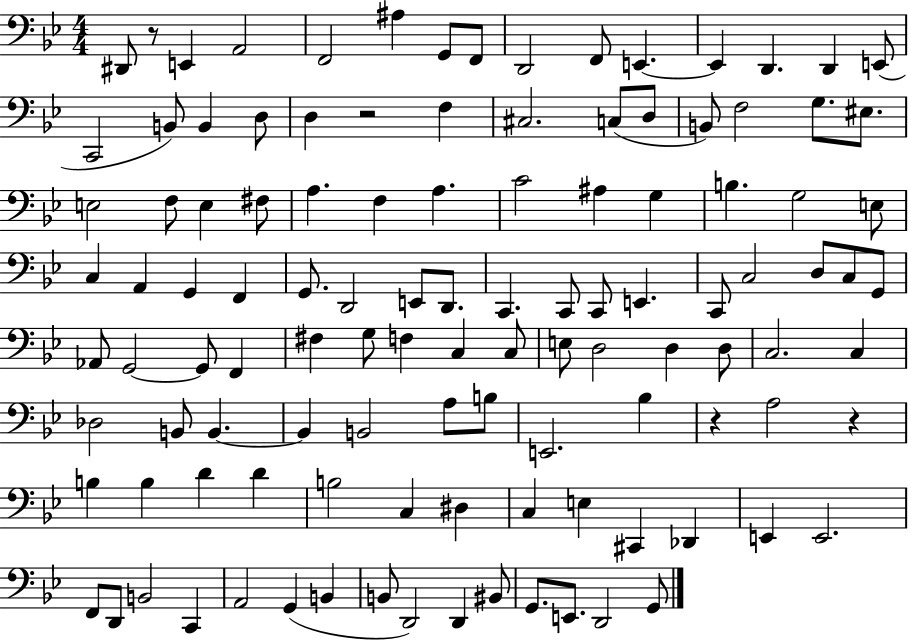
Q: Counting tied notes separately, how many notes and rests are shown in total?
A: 114